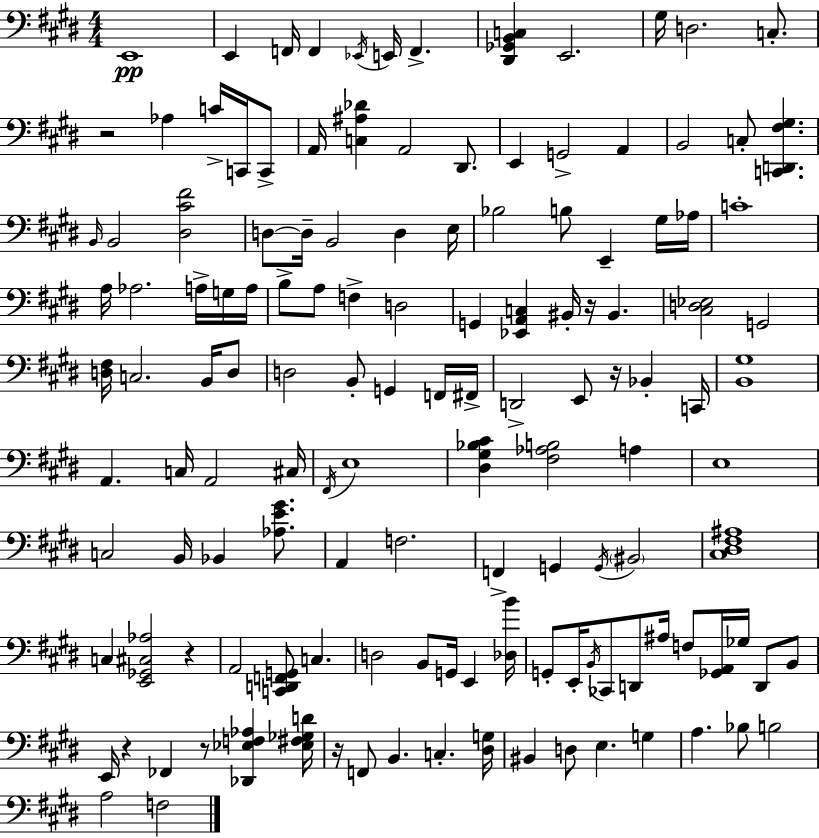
E2/w E2/q F2/s F2/q {Eb2/s} E2/s F2/q. [D#2,Gb2,B2,C3]/q E2/h. G#3/s D3/h. C3/e. R/h Ab3/q C4/s C2/s C2/e A2/s [C3,A#3,Db4]/q A2/h D#2/e. E2/q G2/h A2/q B2/h C3/e [C2,D2,F#3,G#3]/q. {B2/s} B2/h [D#3,C#4,F#4]/h D3/e D3/s B2/h D3/q E3/s Bb3/h B3/e E2/q G#3/s Ab3/s C4/w A3/s Ab3/h. A3/s G3/s A3/s B3/e A3/e F3/q D3/h G2/q [Eb2,A2,C3]/q B#2/s R/s B#2/q. [C#3,D3,Eb3]/h G2/h [D3,F#3]/s C3/h. B2/s D3/e D3/h B2/e G2/q F2/s F#2/s D2/h E2/e R/s Bb2/q C2/s [B2,G#3]/w A2/q. C3/s A2/h C#3/s {F#2/s} E3/w [D#3,G#3,Bb3,C#4]/q [F#3,Ab3,B3]/h A3/q E3/w C3/h B2/s Bb2/q [Ab3,E4,G#4]/e. A2/q F3/h. F2/q G2/q {G2/s} B#2/h [C#3,D#3,F#3,A#3]/w C3/q [E2,Gb2,C#3,Ab3]/h R/q A2/h [C2,D2,F2,G2]/e C3/q. D3/h B2/e G2/s E2/q [Db3,B4]/s G2/e E2/s {B2/s} Cb2/e D2/e A#3/s F3/e [Gb2,A2]/s Gb3/s D2/e B2/e E2/s R/q Fb2/q R/e [Db2,Eb3,F3,Ab3]/q [Eb3,F#3,Gb3,D4]/s R/s F2/e B2/q. C3/q. [D#3,G3]/s B#2/q D3/e E3/q. G3/q A3/q. Bb3/e B3/h A3/h F3/h